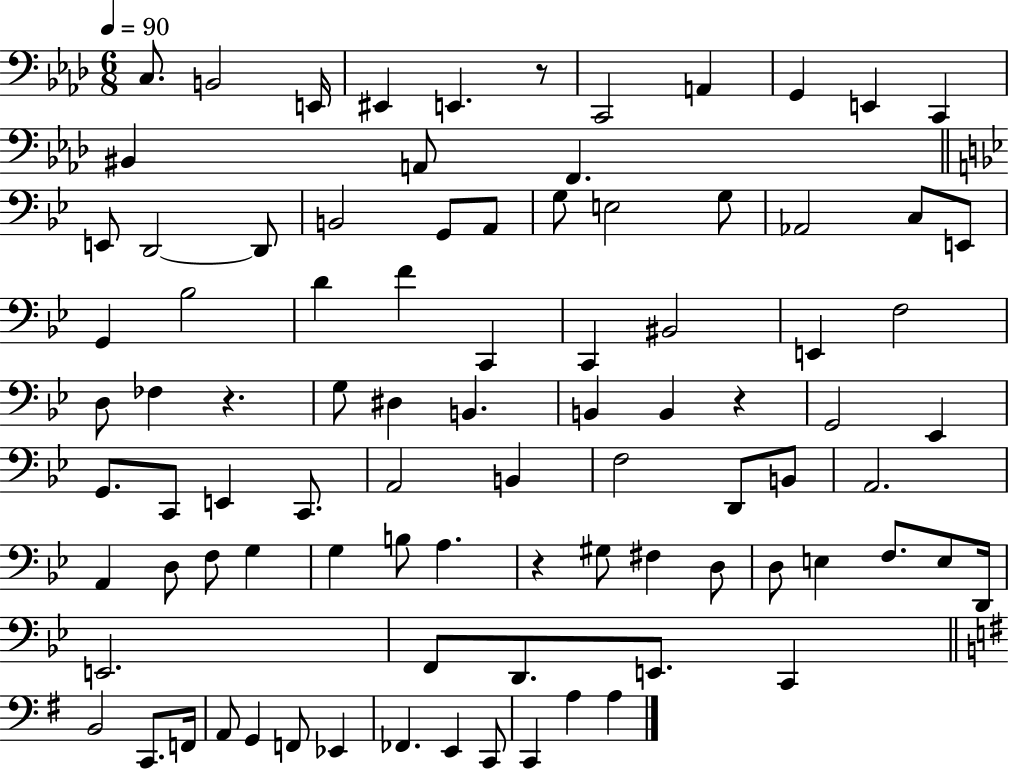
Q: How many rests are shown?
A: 4